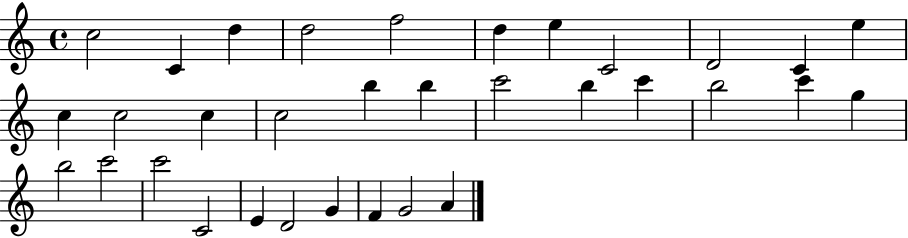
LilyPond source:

{
  \clef treble
  \time 4/4
  \defaultTimeSignature
  \key c \major
  c''2 c'4 d''4 | d''2 f''2 | d''4 e''4 c'2 | d'2 c'4 e''4 | \break c''4 c''2 c''4 | c''2 b''4 b''4 | c'''2 b''4 c'''4 | b''2 c'''4 g''4 | \break b''2 c'''2 | c'''2 c'2 | e'4 d'2 g'4 | f'4 g'2 a'4 | \break \bar "|."
}